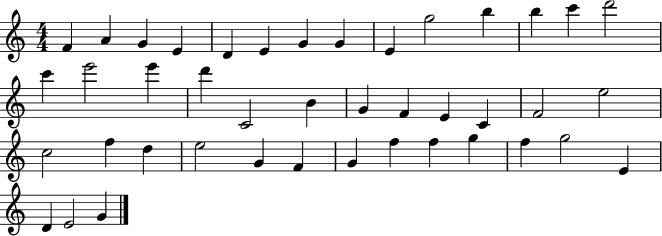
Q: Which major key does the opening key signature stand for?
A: C major